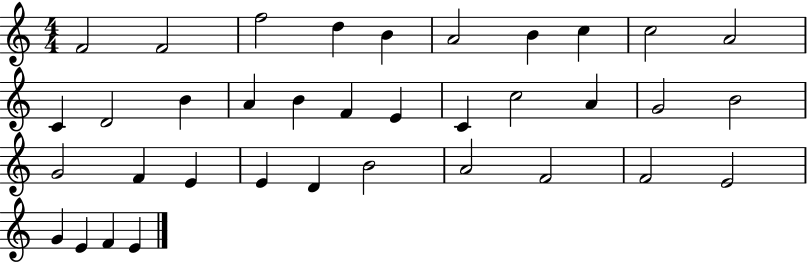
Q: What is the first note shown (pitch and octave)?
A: F4